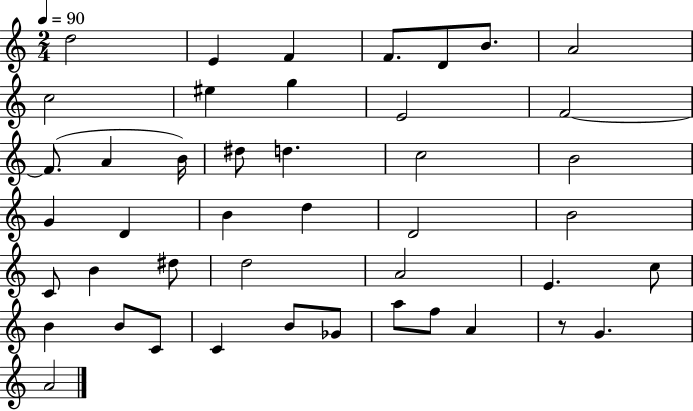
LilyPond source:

{
  \clef treble
  \numericTimeSignature
  \time 2/4
  \key c \major
  \tempo 4 = 90
  d''2 | e'4 f'4 | f'8. d'8 b'8. | a'2 | \break c''2 | eis''4 g''4 | e'2 | f'2~ | \break f'8.( a'4 b'16) | dis''8 d''4. | c''2 | b'2 | \break g'4 d'4 | b'4 d''4 | d'2 | b'2 | \break c'8 b'4 dis''8 | d''2 | a'2 | e'4. c''8 | \break b'4 b'8 c'8 | c'4 b'8 ges'8 | a''8 f''8 a'4 | r8 g'4. | \break a'2 | \bar "|."
}